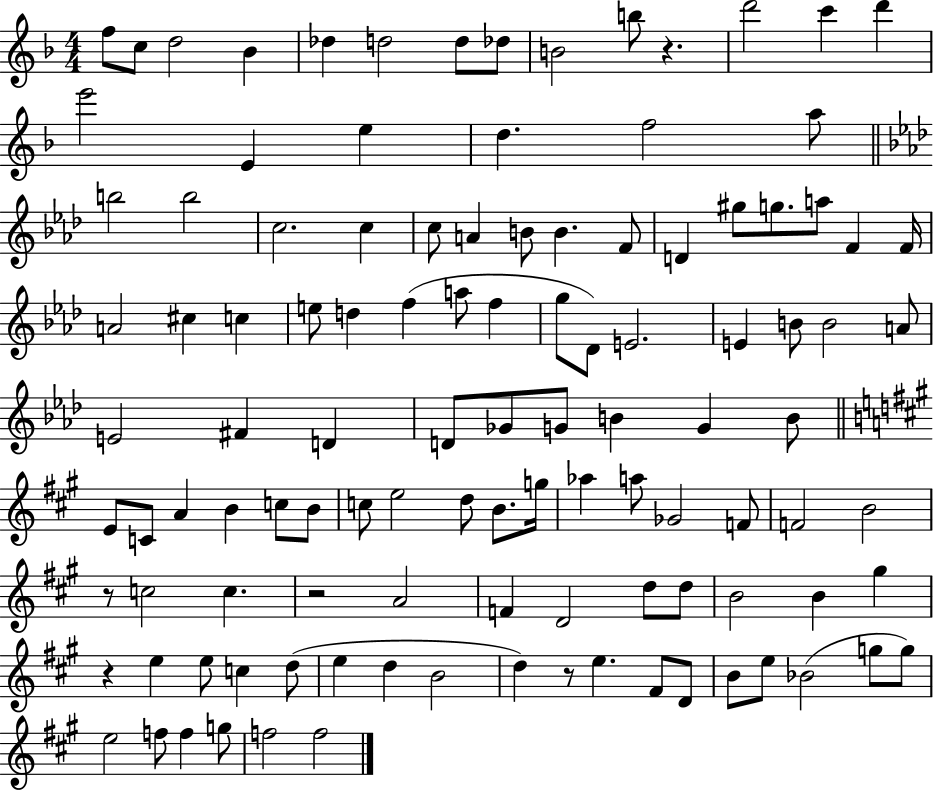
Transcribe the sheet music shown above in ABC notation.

X:1
T:
M:4/4
L:1/8
K:F
f c d4 B2 | _d2 =d4 =d _d | =B4 =b z3 | d'4 c'2 d'2 |
e'4 E2 e2 | d3 f4 a ||
K:Fm
=b4 =b4 | c6 c2 | c =A2 =B =B3 F | =D2 ^g =g3/2 =a F2 F/2 |
=A4 ^c2 =c2 | =e =d2 (f2 =a f2 | g D) =E6 | =E2 =B =B4 =A |
=E4 ^F2 =D2 | =D _G =G =B2 =G2 =B ||
K:A
E =C A2 B2 =c B | =c e4 d B3/2 =g/2 | _a2 =a _G4 =F | =F4 B4 |
z =c4 =c3 | z4 A4 | =F2 D4 d d | B4 B2 g2 |
z2 e2 e =c2 (d | e2 d2 B4 | d2) z e3 F D | B e (_B4 =g =g) |
e4 =f =f2 =g | =f4 =f4 |]